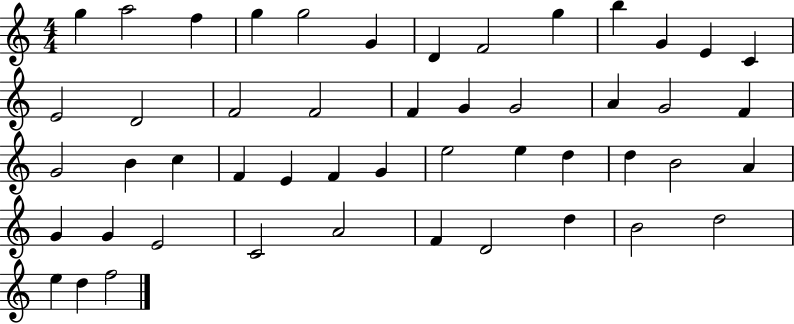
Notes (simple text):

G5/q A5/h F5/q G5/q G5/h G4/q D4/q F4/h G5/q B5/q G4/q E4/q C4/q E4/h D4/h F4/h F4/h F4/q G4/q G4/h A4/q G4/h F4/q G4/h B4/q C5/q F4/q E4/q F4/q G4/q E5/h E5/q D5/q D5/q B4/h A4/q G4/q G4/q E4/h C4/h A4/h F4/q D4/h D5/q B4/h D5/h E5/q D5/q F5/h